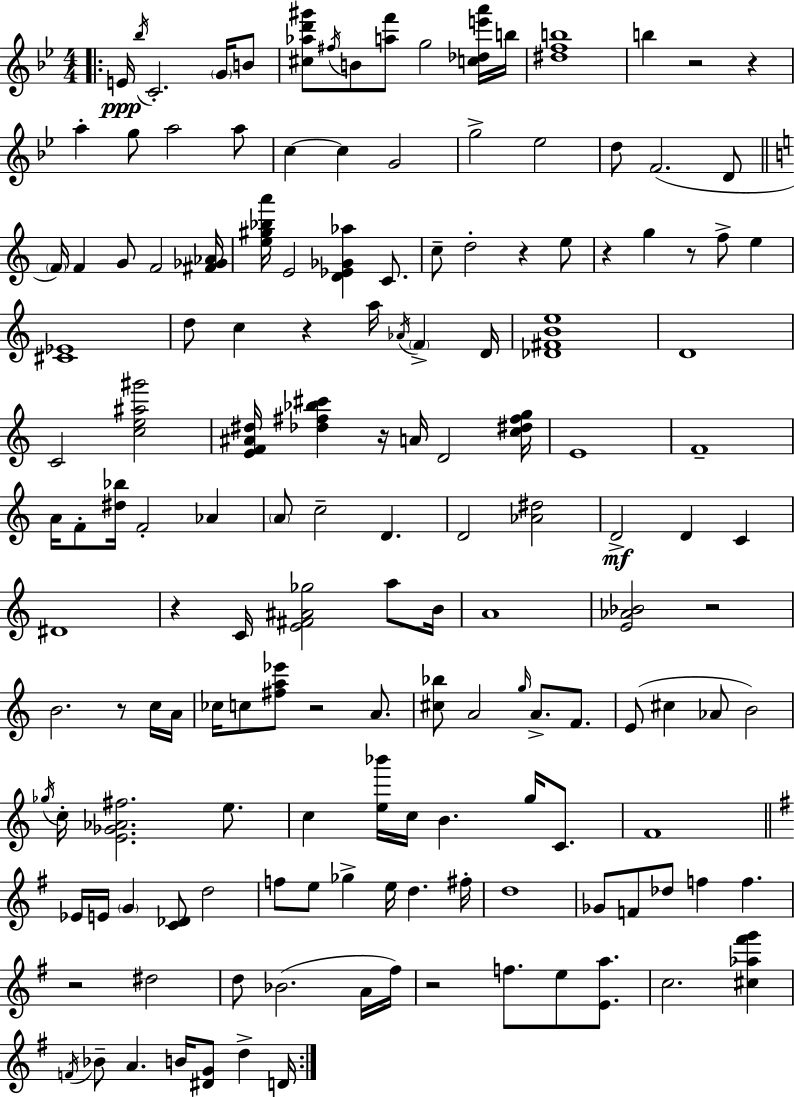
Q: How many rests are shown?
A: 13